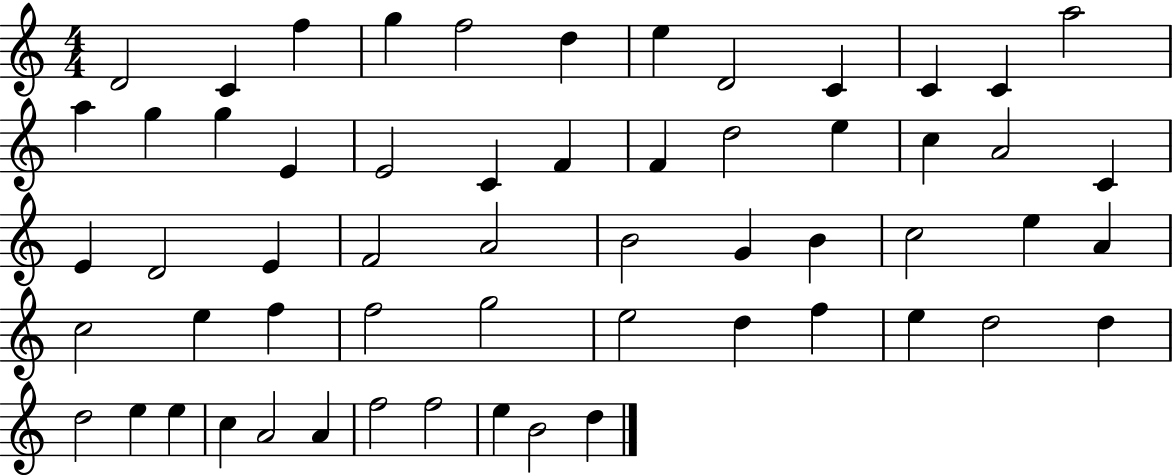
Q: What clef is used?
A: treble